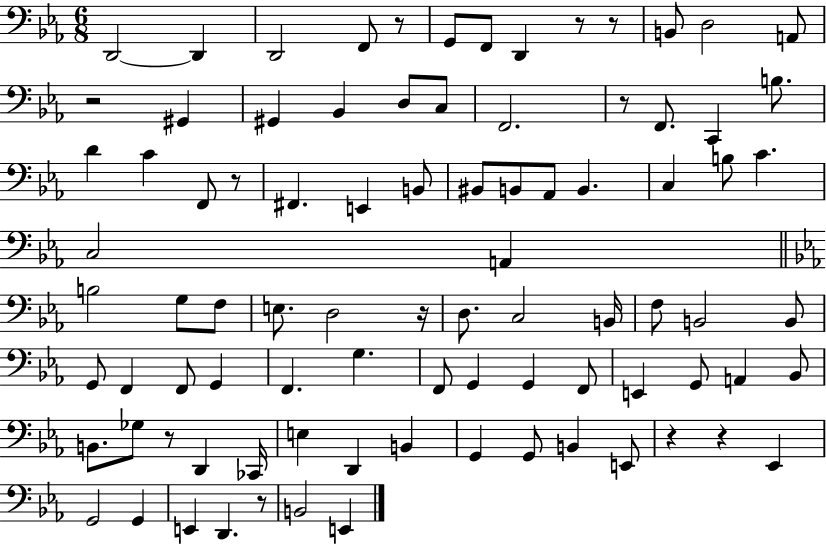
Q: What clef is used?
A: bass